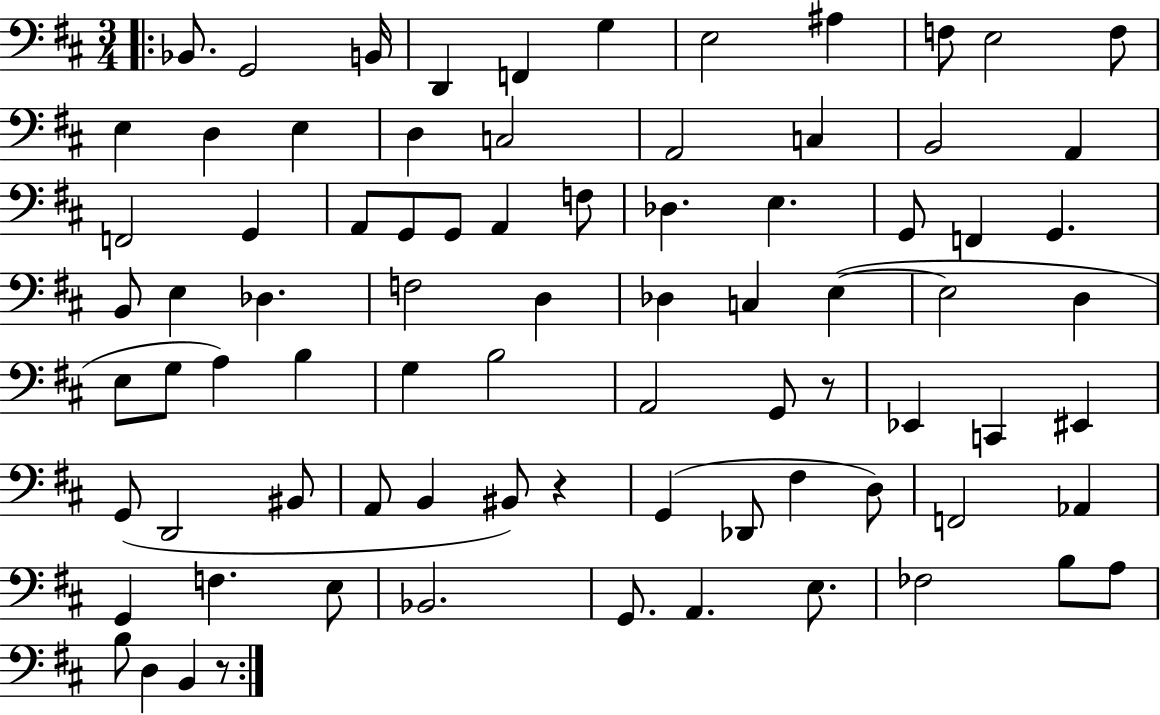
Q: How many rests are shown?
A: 3